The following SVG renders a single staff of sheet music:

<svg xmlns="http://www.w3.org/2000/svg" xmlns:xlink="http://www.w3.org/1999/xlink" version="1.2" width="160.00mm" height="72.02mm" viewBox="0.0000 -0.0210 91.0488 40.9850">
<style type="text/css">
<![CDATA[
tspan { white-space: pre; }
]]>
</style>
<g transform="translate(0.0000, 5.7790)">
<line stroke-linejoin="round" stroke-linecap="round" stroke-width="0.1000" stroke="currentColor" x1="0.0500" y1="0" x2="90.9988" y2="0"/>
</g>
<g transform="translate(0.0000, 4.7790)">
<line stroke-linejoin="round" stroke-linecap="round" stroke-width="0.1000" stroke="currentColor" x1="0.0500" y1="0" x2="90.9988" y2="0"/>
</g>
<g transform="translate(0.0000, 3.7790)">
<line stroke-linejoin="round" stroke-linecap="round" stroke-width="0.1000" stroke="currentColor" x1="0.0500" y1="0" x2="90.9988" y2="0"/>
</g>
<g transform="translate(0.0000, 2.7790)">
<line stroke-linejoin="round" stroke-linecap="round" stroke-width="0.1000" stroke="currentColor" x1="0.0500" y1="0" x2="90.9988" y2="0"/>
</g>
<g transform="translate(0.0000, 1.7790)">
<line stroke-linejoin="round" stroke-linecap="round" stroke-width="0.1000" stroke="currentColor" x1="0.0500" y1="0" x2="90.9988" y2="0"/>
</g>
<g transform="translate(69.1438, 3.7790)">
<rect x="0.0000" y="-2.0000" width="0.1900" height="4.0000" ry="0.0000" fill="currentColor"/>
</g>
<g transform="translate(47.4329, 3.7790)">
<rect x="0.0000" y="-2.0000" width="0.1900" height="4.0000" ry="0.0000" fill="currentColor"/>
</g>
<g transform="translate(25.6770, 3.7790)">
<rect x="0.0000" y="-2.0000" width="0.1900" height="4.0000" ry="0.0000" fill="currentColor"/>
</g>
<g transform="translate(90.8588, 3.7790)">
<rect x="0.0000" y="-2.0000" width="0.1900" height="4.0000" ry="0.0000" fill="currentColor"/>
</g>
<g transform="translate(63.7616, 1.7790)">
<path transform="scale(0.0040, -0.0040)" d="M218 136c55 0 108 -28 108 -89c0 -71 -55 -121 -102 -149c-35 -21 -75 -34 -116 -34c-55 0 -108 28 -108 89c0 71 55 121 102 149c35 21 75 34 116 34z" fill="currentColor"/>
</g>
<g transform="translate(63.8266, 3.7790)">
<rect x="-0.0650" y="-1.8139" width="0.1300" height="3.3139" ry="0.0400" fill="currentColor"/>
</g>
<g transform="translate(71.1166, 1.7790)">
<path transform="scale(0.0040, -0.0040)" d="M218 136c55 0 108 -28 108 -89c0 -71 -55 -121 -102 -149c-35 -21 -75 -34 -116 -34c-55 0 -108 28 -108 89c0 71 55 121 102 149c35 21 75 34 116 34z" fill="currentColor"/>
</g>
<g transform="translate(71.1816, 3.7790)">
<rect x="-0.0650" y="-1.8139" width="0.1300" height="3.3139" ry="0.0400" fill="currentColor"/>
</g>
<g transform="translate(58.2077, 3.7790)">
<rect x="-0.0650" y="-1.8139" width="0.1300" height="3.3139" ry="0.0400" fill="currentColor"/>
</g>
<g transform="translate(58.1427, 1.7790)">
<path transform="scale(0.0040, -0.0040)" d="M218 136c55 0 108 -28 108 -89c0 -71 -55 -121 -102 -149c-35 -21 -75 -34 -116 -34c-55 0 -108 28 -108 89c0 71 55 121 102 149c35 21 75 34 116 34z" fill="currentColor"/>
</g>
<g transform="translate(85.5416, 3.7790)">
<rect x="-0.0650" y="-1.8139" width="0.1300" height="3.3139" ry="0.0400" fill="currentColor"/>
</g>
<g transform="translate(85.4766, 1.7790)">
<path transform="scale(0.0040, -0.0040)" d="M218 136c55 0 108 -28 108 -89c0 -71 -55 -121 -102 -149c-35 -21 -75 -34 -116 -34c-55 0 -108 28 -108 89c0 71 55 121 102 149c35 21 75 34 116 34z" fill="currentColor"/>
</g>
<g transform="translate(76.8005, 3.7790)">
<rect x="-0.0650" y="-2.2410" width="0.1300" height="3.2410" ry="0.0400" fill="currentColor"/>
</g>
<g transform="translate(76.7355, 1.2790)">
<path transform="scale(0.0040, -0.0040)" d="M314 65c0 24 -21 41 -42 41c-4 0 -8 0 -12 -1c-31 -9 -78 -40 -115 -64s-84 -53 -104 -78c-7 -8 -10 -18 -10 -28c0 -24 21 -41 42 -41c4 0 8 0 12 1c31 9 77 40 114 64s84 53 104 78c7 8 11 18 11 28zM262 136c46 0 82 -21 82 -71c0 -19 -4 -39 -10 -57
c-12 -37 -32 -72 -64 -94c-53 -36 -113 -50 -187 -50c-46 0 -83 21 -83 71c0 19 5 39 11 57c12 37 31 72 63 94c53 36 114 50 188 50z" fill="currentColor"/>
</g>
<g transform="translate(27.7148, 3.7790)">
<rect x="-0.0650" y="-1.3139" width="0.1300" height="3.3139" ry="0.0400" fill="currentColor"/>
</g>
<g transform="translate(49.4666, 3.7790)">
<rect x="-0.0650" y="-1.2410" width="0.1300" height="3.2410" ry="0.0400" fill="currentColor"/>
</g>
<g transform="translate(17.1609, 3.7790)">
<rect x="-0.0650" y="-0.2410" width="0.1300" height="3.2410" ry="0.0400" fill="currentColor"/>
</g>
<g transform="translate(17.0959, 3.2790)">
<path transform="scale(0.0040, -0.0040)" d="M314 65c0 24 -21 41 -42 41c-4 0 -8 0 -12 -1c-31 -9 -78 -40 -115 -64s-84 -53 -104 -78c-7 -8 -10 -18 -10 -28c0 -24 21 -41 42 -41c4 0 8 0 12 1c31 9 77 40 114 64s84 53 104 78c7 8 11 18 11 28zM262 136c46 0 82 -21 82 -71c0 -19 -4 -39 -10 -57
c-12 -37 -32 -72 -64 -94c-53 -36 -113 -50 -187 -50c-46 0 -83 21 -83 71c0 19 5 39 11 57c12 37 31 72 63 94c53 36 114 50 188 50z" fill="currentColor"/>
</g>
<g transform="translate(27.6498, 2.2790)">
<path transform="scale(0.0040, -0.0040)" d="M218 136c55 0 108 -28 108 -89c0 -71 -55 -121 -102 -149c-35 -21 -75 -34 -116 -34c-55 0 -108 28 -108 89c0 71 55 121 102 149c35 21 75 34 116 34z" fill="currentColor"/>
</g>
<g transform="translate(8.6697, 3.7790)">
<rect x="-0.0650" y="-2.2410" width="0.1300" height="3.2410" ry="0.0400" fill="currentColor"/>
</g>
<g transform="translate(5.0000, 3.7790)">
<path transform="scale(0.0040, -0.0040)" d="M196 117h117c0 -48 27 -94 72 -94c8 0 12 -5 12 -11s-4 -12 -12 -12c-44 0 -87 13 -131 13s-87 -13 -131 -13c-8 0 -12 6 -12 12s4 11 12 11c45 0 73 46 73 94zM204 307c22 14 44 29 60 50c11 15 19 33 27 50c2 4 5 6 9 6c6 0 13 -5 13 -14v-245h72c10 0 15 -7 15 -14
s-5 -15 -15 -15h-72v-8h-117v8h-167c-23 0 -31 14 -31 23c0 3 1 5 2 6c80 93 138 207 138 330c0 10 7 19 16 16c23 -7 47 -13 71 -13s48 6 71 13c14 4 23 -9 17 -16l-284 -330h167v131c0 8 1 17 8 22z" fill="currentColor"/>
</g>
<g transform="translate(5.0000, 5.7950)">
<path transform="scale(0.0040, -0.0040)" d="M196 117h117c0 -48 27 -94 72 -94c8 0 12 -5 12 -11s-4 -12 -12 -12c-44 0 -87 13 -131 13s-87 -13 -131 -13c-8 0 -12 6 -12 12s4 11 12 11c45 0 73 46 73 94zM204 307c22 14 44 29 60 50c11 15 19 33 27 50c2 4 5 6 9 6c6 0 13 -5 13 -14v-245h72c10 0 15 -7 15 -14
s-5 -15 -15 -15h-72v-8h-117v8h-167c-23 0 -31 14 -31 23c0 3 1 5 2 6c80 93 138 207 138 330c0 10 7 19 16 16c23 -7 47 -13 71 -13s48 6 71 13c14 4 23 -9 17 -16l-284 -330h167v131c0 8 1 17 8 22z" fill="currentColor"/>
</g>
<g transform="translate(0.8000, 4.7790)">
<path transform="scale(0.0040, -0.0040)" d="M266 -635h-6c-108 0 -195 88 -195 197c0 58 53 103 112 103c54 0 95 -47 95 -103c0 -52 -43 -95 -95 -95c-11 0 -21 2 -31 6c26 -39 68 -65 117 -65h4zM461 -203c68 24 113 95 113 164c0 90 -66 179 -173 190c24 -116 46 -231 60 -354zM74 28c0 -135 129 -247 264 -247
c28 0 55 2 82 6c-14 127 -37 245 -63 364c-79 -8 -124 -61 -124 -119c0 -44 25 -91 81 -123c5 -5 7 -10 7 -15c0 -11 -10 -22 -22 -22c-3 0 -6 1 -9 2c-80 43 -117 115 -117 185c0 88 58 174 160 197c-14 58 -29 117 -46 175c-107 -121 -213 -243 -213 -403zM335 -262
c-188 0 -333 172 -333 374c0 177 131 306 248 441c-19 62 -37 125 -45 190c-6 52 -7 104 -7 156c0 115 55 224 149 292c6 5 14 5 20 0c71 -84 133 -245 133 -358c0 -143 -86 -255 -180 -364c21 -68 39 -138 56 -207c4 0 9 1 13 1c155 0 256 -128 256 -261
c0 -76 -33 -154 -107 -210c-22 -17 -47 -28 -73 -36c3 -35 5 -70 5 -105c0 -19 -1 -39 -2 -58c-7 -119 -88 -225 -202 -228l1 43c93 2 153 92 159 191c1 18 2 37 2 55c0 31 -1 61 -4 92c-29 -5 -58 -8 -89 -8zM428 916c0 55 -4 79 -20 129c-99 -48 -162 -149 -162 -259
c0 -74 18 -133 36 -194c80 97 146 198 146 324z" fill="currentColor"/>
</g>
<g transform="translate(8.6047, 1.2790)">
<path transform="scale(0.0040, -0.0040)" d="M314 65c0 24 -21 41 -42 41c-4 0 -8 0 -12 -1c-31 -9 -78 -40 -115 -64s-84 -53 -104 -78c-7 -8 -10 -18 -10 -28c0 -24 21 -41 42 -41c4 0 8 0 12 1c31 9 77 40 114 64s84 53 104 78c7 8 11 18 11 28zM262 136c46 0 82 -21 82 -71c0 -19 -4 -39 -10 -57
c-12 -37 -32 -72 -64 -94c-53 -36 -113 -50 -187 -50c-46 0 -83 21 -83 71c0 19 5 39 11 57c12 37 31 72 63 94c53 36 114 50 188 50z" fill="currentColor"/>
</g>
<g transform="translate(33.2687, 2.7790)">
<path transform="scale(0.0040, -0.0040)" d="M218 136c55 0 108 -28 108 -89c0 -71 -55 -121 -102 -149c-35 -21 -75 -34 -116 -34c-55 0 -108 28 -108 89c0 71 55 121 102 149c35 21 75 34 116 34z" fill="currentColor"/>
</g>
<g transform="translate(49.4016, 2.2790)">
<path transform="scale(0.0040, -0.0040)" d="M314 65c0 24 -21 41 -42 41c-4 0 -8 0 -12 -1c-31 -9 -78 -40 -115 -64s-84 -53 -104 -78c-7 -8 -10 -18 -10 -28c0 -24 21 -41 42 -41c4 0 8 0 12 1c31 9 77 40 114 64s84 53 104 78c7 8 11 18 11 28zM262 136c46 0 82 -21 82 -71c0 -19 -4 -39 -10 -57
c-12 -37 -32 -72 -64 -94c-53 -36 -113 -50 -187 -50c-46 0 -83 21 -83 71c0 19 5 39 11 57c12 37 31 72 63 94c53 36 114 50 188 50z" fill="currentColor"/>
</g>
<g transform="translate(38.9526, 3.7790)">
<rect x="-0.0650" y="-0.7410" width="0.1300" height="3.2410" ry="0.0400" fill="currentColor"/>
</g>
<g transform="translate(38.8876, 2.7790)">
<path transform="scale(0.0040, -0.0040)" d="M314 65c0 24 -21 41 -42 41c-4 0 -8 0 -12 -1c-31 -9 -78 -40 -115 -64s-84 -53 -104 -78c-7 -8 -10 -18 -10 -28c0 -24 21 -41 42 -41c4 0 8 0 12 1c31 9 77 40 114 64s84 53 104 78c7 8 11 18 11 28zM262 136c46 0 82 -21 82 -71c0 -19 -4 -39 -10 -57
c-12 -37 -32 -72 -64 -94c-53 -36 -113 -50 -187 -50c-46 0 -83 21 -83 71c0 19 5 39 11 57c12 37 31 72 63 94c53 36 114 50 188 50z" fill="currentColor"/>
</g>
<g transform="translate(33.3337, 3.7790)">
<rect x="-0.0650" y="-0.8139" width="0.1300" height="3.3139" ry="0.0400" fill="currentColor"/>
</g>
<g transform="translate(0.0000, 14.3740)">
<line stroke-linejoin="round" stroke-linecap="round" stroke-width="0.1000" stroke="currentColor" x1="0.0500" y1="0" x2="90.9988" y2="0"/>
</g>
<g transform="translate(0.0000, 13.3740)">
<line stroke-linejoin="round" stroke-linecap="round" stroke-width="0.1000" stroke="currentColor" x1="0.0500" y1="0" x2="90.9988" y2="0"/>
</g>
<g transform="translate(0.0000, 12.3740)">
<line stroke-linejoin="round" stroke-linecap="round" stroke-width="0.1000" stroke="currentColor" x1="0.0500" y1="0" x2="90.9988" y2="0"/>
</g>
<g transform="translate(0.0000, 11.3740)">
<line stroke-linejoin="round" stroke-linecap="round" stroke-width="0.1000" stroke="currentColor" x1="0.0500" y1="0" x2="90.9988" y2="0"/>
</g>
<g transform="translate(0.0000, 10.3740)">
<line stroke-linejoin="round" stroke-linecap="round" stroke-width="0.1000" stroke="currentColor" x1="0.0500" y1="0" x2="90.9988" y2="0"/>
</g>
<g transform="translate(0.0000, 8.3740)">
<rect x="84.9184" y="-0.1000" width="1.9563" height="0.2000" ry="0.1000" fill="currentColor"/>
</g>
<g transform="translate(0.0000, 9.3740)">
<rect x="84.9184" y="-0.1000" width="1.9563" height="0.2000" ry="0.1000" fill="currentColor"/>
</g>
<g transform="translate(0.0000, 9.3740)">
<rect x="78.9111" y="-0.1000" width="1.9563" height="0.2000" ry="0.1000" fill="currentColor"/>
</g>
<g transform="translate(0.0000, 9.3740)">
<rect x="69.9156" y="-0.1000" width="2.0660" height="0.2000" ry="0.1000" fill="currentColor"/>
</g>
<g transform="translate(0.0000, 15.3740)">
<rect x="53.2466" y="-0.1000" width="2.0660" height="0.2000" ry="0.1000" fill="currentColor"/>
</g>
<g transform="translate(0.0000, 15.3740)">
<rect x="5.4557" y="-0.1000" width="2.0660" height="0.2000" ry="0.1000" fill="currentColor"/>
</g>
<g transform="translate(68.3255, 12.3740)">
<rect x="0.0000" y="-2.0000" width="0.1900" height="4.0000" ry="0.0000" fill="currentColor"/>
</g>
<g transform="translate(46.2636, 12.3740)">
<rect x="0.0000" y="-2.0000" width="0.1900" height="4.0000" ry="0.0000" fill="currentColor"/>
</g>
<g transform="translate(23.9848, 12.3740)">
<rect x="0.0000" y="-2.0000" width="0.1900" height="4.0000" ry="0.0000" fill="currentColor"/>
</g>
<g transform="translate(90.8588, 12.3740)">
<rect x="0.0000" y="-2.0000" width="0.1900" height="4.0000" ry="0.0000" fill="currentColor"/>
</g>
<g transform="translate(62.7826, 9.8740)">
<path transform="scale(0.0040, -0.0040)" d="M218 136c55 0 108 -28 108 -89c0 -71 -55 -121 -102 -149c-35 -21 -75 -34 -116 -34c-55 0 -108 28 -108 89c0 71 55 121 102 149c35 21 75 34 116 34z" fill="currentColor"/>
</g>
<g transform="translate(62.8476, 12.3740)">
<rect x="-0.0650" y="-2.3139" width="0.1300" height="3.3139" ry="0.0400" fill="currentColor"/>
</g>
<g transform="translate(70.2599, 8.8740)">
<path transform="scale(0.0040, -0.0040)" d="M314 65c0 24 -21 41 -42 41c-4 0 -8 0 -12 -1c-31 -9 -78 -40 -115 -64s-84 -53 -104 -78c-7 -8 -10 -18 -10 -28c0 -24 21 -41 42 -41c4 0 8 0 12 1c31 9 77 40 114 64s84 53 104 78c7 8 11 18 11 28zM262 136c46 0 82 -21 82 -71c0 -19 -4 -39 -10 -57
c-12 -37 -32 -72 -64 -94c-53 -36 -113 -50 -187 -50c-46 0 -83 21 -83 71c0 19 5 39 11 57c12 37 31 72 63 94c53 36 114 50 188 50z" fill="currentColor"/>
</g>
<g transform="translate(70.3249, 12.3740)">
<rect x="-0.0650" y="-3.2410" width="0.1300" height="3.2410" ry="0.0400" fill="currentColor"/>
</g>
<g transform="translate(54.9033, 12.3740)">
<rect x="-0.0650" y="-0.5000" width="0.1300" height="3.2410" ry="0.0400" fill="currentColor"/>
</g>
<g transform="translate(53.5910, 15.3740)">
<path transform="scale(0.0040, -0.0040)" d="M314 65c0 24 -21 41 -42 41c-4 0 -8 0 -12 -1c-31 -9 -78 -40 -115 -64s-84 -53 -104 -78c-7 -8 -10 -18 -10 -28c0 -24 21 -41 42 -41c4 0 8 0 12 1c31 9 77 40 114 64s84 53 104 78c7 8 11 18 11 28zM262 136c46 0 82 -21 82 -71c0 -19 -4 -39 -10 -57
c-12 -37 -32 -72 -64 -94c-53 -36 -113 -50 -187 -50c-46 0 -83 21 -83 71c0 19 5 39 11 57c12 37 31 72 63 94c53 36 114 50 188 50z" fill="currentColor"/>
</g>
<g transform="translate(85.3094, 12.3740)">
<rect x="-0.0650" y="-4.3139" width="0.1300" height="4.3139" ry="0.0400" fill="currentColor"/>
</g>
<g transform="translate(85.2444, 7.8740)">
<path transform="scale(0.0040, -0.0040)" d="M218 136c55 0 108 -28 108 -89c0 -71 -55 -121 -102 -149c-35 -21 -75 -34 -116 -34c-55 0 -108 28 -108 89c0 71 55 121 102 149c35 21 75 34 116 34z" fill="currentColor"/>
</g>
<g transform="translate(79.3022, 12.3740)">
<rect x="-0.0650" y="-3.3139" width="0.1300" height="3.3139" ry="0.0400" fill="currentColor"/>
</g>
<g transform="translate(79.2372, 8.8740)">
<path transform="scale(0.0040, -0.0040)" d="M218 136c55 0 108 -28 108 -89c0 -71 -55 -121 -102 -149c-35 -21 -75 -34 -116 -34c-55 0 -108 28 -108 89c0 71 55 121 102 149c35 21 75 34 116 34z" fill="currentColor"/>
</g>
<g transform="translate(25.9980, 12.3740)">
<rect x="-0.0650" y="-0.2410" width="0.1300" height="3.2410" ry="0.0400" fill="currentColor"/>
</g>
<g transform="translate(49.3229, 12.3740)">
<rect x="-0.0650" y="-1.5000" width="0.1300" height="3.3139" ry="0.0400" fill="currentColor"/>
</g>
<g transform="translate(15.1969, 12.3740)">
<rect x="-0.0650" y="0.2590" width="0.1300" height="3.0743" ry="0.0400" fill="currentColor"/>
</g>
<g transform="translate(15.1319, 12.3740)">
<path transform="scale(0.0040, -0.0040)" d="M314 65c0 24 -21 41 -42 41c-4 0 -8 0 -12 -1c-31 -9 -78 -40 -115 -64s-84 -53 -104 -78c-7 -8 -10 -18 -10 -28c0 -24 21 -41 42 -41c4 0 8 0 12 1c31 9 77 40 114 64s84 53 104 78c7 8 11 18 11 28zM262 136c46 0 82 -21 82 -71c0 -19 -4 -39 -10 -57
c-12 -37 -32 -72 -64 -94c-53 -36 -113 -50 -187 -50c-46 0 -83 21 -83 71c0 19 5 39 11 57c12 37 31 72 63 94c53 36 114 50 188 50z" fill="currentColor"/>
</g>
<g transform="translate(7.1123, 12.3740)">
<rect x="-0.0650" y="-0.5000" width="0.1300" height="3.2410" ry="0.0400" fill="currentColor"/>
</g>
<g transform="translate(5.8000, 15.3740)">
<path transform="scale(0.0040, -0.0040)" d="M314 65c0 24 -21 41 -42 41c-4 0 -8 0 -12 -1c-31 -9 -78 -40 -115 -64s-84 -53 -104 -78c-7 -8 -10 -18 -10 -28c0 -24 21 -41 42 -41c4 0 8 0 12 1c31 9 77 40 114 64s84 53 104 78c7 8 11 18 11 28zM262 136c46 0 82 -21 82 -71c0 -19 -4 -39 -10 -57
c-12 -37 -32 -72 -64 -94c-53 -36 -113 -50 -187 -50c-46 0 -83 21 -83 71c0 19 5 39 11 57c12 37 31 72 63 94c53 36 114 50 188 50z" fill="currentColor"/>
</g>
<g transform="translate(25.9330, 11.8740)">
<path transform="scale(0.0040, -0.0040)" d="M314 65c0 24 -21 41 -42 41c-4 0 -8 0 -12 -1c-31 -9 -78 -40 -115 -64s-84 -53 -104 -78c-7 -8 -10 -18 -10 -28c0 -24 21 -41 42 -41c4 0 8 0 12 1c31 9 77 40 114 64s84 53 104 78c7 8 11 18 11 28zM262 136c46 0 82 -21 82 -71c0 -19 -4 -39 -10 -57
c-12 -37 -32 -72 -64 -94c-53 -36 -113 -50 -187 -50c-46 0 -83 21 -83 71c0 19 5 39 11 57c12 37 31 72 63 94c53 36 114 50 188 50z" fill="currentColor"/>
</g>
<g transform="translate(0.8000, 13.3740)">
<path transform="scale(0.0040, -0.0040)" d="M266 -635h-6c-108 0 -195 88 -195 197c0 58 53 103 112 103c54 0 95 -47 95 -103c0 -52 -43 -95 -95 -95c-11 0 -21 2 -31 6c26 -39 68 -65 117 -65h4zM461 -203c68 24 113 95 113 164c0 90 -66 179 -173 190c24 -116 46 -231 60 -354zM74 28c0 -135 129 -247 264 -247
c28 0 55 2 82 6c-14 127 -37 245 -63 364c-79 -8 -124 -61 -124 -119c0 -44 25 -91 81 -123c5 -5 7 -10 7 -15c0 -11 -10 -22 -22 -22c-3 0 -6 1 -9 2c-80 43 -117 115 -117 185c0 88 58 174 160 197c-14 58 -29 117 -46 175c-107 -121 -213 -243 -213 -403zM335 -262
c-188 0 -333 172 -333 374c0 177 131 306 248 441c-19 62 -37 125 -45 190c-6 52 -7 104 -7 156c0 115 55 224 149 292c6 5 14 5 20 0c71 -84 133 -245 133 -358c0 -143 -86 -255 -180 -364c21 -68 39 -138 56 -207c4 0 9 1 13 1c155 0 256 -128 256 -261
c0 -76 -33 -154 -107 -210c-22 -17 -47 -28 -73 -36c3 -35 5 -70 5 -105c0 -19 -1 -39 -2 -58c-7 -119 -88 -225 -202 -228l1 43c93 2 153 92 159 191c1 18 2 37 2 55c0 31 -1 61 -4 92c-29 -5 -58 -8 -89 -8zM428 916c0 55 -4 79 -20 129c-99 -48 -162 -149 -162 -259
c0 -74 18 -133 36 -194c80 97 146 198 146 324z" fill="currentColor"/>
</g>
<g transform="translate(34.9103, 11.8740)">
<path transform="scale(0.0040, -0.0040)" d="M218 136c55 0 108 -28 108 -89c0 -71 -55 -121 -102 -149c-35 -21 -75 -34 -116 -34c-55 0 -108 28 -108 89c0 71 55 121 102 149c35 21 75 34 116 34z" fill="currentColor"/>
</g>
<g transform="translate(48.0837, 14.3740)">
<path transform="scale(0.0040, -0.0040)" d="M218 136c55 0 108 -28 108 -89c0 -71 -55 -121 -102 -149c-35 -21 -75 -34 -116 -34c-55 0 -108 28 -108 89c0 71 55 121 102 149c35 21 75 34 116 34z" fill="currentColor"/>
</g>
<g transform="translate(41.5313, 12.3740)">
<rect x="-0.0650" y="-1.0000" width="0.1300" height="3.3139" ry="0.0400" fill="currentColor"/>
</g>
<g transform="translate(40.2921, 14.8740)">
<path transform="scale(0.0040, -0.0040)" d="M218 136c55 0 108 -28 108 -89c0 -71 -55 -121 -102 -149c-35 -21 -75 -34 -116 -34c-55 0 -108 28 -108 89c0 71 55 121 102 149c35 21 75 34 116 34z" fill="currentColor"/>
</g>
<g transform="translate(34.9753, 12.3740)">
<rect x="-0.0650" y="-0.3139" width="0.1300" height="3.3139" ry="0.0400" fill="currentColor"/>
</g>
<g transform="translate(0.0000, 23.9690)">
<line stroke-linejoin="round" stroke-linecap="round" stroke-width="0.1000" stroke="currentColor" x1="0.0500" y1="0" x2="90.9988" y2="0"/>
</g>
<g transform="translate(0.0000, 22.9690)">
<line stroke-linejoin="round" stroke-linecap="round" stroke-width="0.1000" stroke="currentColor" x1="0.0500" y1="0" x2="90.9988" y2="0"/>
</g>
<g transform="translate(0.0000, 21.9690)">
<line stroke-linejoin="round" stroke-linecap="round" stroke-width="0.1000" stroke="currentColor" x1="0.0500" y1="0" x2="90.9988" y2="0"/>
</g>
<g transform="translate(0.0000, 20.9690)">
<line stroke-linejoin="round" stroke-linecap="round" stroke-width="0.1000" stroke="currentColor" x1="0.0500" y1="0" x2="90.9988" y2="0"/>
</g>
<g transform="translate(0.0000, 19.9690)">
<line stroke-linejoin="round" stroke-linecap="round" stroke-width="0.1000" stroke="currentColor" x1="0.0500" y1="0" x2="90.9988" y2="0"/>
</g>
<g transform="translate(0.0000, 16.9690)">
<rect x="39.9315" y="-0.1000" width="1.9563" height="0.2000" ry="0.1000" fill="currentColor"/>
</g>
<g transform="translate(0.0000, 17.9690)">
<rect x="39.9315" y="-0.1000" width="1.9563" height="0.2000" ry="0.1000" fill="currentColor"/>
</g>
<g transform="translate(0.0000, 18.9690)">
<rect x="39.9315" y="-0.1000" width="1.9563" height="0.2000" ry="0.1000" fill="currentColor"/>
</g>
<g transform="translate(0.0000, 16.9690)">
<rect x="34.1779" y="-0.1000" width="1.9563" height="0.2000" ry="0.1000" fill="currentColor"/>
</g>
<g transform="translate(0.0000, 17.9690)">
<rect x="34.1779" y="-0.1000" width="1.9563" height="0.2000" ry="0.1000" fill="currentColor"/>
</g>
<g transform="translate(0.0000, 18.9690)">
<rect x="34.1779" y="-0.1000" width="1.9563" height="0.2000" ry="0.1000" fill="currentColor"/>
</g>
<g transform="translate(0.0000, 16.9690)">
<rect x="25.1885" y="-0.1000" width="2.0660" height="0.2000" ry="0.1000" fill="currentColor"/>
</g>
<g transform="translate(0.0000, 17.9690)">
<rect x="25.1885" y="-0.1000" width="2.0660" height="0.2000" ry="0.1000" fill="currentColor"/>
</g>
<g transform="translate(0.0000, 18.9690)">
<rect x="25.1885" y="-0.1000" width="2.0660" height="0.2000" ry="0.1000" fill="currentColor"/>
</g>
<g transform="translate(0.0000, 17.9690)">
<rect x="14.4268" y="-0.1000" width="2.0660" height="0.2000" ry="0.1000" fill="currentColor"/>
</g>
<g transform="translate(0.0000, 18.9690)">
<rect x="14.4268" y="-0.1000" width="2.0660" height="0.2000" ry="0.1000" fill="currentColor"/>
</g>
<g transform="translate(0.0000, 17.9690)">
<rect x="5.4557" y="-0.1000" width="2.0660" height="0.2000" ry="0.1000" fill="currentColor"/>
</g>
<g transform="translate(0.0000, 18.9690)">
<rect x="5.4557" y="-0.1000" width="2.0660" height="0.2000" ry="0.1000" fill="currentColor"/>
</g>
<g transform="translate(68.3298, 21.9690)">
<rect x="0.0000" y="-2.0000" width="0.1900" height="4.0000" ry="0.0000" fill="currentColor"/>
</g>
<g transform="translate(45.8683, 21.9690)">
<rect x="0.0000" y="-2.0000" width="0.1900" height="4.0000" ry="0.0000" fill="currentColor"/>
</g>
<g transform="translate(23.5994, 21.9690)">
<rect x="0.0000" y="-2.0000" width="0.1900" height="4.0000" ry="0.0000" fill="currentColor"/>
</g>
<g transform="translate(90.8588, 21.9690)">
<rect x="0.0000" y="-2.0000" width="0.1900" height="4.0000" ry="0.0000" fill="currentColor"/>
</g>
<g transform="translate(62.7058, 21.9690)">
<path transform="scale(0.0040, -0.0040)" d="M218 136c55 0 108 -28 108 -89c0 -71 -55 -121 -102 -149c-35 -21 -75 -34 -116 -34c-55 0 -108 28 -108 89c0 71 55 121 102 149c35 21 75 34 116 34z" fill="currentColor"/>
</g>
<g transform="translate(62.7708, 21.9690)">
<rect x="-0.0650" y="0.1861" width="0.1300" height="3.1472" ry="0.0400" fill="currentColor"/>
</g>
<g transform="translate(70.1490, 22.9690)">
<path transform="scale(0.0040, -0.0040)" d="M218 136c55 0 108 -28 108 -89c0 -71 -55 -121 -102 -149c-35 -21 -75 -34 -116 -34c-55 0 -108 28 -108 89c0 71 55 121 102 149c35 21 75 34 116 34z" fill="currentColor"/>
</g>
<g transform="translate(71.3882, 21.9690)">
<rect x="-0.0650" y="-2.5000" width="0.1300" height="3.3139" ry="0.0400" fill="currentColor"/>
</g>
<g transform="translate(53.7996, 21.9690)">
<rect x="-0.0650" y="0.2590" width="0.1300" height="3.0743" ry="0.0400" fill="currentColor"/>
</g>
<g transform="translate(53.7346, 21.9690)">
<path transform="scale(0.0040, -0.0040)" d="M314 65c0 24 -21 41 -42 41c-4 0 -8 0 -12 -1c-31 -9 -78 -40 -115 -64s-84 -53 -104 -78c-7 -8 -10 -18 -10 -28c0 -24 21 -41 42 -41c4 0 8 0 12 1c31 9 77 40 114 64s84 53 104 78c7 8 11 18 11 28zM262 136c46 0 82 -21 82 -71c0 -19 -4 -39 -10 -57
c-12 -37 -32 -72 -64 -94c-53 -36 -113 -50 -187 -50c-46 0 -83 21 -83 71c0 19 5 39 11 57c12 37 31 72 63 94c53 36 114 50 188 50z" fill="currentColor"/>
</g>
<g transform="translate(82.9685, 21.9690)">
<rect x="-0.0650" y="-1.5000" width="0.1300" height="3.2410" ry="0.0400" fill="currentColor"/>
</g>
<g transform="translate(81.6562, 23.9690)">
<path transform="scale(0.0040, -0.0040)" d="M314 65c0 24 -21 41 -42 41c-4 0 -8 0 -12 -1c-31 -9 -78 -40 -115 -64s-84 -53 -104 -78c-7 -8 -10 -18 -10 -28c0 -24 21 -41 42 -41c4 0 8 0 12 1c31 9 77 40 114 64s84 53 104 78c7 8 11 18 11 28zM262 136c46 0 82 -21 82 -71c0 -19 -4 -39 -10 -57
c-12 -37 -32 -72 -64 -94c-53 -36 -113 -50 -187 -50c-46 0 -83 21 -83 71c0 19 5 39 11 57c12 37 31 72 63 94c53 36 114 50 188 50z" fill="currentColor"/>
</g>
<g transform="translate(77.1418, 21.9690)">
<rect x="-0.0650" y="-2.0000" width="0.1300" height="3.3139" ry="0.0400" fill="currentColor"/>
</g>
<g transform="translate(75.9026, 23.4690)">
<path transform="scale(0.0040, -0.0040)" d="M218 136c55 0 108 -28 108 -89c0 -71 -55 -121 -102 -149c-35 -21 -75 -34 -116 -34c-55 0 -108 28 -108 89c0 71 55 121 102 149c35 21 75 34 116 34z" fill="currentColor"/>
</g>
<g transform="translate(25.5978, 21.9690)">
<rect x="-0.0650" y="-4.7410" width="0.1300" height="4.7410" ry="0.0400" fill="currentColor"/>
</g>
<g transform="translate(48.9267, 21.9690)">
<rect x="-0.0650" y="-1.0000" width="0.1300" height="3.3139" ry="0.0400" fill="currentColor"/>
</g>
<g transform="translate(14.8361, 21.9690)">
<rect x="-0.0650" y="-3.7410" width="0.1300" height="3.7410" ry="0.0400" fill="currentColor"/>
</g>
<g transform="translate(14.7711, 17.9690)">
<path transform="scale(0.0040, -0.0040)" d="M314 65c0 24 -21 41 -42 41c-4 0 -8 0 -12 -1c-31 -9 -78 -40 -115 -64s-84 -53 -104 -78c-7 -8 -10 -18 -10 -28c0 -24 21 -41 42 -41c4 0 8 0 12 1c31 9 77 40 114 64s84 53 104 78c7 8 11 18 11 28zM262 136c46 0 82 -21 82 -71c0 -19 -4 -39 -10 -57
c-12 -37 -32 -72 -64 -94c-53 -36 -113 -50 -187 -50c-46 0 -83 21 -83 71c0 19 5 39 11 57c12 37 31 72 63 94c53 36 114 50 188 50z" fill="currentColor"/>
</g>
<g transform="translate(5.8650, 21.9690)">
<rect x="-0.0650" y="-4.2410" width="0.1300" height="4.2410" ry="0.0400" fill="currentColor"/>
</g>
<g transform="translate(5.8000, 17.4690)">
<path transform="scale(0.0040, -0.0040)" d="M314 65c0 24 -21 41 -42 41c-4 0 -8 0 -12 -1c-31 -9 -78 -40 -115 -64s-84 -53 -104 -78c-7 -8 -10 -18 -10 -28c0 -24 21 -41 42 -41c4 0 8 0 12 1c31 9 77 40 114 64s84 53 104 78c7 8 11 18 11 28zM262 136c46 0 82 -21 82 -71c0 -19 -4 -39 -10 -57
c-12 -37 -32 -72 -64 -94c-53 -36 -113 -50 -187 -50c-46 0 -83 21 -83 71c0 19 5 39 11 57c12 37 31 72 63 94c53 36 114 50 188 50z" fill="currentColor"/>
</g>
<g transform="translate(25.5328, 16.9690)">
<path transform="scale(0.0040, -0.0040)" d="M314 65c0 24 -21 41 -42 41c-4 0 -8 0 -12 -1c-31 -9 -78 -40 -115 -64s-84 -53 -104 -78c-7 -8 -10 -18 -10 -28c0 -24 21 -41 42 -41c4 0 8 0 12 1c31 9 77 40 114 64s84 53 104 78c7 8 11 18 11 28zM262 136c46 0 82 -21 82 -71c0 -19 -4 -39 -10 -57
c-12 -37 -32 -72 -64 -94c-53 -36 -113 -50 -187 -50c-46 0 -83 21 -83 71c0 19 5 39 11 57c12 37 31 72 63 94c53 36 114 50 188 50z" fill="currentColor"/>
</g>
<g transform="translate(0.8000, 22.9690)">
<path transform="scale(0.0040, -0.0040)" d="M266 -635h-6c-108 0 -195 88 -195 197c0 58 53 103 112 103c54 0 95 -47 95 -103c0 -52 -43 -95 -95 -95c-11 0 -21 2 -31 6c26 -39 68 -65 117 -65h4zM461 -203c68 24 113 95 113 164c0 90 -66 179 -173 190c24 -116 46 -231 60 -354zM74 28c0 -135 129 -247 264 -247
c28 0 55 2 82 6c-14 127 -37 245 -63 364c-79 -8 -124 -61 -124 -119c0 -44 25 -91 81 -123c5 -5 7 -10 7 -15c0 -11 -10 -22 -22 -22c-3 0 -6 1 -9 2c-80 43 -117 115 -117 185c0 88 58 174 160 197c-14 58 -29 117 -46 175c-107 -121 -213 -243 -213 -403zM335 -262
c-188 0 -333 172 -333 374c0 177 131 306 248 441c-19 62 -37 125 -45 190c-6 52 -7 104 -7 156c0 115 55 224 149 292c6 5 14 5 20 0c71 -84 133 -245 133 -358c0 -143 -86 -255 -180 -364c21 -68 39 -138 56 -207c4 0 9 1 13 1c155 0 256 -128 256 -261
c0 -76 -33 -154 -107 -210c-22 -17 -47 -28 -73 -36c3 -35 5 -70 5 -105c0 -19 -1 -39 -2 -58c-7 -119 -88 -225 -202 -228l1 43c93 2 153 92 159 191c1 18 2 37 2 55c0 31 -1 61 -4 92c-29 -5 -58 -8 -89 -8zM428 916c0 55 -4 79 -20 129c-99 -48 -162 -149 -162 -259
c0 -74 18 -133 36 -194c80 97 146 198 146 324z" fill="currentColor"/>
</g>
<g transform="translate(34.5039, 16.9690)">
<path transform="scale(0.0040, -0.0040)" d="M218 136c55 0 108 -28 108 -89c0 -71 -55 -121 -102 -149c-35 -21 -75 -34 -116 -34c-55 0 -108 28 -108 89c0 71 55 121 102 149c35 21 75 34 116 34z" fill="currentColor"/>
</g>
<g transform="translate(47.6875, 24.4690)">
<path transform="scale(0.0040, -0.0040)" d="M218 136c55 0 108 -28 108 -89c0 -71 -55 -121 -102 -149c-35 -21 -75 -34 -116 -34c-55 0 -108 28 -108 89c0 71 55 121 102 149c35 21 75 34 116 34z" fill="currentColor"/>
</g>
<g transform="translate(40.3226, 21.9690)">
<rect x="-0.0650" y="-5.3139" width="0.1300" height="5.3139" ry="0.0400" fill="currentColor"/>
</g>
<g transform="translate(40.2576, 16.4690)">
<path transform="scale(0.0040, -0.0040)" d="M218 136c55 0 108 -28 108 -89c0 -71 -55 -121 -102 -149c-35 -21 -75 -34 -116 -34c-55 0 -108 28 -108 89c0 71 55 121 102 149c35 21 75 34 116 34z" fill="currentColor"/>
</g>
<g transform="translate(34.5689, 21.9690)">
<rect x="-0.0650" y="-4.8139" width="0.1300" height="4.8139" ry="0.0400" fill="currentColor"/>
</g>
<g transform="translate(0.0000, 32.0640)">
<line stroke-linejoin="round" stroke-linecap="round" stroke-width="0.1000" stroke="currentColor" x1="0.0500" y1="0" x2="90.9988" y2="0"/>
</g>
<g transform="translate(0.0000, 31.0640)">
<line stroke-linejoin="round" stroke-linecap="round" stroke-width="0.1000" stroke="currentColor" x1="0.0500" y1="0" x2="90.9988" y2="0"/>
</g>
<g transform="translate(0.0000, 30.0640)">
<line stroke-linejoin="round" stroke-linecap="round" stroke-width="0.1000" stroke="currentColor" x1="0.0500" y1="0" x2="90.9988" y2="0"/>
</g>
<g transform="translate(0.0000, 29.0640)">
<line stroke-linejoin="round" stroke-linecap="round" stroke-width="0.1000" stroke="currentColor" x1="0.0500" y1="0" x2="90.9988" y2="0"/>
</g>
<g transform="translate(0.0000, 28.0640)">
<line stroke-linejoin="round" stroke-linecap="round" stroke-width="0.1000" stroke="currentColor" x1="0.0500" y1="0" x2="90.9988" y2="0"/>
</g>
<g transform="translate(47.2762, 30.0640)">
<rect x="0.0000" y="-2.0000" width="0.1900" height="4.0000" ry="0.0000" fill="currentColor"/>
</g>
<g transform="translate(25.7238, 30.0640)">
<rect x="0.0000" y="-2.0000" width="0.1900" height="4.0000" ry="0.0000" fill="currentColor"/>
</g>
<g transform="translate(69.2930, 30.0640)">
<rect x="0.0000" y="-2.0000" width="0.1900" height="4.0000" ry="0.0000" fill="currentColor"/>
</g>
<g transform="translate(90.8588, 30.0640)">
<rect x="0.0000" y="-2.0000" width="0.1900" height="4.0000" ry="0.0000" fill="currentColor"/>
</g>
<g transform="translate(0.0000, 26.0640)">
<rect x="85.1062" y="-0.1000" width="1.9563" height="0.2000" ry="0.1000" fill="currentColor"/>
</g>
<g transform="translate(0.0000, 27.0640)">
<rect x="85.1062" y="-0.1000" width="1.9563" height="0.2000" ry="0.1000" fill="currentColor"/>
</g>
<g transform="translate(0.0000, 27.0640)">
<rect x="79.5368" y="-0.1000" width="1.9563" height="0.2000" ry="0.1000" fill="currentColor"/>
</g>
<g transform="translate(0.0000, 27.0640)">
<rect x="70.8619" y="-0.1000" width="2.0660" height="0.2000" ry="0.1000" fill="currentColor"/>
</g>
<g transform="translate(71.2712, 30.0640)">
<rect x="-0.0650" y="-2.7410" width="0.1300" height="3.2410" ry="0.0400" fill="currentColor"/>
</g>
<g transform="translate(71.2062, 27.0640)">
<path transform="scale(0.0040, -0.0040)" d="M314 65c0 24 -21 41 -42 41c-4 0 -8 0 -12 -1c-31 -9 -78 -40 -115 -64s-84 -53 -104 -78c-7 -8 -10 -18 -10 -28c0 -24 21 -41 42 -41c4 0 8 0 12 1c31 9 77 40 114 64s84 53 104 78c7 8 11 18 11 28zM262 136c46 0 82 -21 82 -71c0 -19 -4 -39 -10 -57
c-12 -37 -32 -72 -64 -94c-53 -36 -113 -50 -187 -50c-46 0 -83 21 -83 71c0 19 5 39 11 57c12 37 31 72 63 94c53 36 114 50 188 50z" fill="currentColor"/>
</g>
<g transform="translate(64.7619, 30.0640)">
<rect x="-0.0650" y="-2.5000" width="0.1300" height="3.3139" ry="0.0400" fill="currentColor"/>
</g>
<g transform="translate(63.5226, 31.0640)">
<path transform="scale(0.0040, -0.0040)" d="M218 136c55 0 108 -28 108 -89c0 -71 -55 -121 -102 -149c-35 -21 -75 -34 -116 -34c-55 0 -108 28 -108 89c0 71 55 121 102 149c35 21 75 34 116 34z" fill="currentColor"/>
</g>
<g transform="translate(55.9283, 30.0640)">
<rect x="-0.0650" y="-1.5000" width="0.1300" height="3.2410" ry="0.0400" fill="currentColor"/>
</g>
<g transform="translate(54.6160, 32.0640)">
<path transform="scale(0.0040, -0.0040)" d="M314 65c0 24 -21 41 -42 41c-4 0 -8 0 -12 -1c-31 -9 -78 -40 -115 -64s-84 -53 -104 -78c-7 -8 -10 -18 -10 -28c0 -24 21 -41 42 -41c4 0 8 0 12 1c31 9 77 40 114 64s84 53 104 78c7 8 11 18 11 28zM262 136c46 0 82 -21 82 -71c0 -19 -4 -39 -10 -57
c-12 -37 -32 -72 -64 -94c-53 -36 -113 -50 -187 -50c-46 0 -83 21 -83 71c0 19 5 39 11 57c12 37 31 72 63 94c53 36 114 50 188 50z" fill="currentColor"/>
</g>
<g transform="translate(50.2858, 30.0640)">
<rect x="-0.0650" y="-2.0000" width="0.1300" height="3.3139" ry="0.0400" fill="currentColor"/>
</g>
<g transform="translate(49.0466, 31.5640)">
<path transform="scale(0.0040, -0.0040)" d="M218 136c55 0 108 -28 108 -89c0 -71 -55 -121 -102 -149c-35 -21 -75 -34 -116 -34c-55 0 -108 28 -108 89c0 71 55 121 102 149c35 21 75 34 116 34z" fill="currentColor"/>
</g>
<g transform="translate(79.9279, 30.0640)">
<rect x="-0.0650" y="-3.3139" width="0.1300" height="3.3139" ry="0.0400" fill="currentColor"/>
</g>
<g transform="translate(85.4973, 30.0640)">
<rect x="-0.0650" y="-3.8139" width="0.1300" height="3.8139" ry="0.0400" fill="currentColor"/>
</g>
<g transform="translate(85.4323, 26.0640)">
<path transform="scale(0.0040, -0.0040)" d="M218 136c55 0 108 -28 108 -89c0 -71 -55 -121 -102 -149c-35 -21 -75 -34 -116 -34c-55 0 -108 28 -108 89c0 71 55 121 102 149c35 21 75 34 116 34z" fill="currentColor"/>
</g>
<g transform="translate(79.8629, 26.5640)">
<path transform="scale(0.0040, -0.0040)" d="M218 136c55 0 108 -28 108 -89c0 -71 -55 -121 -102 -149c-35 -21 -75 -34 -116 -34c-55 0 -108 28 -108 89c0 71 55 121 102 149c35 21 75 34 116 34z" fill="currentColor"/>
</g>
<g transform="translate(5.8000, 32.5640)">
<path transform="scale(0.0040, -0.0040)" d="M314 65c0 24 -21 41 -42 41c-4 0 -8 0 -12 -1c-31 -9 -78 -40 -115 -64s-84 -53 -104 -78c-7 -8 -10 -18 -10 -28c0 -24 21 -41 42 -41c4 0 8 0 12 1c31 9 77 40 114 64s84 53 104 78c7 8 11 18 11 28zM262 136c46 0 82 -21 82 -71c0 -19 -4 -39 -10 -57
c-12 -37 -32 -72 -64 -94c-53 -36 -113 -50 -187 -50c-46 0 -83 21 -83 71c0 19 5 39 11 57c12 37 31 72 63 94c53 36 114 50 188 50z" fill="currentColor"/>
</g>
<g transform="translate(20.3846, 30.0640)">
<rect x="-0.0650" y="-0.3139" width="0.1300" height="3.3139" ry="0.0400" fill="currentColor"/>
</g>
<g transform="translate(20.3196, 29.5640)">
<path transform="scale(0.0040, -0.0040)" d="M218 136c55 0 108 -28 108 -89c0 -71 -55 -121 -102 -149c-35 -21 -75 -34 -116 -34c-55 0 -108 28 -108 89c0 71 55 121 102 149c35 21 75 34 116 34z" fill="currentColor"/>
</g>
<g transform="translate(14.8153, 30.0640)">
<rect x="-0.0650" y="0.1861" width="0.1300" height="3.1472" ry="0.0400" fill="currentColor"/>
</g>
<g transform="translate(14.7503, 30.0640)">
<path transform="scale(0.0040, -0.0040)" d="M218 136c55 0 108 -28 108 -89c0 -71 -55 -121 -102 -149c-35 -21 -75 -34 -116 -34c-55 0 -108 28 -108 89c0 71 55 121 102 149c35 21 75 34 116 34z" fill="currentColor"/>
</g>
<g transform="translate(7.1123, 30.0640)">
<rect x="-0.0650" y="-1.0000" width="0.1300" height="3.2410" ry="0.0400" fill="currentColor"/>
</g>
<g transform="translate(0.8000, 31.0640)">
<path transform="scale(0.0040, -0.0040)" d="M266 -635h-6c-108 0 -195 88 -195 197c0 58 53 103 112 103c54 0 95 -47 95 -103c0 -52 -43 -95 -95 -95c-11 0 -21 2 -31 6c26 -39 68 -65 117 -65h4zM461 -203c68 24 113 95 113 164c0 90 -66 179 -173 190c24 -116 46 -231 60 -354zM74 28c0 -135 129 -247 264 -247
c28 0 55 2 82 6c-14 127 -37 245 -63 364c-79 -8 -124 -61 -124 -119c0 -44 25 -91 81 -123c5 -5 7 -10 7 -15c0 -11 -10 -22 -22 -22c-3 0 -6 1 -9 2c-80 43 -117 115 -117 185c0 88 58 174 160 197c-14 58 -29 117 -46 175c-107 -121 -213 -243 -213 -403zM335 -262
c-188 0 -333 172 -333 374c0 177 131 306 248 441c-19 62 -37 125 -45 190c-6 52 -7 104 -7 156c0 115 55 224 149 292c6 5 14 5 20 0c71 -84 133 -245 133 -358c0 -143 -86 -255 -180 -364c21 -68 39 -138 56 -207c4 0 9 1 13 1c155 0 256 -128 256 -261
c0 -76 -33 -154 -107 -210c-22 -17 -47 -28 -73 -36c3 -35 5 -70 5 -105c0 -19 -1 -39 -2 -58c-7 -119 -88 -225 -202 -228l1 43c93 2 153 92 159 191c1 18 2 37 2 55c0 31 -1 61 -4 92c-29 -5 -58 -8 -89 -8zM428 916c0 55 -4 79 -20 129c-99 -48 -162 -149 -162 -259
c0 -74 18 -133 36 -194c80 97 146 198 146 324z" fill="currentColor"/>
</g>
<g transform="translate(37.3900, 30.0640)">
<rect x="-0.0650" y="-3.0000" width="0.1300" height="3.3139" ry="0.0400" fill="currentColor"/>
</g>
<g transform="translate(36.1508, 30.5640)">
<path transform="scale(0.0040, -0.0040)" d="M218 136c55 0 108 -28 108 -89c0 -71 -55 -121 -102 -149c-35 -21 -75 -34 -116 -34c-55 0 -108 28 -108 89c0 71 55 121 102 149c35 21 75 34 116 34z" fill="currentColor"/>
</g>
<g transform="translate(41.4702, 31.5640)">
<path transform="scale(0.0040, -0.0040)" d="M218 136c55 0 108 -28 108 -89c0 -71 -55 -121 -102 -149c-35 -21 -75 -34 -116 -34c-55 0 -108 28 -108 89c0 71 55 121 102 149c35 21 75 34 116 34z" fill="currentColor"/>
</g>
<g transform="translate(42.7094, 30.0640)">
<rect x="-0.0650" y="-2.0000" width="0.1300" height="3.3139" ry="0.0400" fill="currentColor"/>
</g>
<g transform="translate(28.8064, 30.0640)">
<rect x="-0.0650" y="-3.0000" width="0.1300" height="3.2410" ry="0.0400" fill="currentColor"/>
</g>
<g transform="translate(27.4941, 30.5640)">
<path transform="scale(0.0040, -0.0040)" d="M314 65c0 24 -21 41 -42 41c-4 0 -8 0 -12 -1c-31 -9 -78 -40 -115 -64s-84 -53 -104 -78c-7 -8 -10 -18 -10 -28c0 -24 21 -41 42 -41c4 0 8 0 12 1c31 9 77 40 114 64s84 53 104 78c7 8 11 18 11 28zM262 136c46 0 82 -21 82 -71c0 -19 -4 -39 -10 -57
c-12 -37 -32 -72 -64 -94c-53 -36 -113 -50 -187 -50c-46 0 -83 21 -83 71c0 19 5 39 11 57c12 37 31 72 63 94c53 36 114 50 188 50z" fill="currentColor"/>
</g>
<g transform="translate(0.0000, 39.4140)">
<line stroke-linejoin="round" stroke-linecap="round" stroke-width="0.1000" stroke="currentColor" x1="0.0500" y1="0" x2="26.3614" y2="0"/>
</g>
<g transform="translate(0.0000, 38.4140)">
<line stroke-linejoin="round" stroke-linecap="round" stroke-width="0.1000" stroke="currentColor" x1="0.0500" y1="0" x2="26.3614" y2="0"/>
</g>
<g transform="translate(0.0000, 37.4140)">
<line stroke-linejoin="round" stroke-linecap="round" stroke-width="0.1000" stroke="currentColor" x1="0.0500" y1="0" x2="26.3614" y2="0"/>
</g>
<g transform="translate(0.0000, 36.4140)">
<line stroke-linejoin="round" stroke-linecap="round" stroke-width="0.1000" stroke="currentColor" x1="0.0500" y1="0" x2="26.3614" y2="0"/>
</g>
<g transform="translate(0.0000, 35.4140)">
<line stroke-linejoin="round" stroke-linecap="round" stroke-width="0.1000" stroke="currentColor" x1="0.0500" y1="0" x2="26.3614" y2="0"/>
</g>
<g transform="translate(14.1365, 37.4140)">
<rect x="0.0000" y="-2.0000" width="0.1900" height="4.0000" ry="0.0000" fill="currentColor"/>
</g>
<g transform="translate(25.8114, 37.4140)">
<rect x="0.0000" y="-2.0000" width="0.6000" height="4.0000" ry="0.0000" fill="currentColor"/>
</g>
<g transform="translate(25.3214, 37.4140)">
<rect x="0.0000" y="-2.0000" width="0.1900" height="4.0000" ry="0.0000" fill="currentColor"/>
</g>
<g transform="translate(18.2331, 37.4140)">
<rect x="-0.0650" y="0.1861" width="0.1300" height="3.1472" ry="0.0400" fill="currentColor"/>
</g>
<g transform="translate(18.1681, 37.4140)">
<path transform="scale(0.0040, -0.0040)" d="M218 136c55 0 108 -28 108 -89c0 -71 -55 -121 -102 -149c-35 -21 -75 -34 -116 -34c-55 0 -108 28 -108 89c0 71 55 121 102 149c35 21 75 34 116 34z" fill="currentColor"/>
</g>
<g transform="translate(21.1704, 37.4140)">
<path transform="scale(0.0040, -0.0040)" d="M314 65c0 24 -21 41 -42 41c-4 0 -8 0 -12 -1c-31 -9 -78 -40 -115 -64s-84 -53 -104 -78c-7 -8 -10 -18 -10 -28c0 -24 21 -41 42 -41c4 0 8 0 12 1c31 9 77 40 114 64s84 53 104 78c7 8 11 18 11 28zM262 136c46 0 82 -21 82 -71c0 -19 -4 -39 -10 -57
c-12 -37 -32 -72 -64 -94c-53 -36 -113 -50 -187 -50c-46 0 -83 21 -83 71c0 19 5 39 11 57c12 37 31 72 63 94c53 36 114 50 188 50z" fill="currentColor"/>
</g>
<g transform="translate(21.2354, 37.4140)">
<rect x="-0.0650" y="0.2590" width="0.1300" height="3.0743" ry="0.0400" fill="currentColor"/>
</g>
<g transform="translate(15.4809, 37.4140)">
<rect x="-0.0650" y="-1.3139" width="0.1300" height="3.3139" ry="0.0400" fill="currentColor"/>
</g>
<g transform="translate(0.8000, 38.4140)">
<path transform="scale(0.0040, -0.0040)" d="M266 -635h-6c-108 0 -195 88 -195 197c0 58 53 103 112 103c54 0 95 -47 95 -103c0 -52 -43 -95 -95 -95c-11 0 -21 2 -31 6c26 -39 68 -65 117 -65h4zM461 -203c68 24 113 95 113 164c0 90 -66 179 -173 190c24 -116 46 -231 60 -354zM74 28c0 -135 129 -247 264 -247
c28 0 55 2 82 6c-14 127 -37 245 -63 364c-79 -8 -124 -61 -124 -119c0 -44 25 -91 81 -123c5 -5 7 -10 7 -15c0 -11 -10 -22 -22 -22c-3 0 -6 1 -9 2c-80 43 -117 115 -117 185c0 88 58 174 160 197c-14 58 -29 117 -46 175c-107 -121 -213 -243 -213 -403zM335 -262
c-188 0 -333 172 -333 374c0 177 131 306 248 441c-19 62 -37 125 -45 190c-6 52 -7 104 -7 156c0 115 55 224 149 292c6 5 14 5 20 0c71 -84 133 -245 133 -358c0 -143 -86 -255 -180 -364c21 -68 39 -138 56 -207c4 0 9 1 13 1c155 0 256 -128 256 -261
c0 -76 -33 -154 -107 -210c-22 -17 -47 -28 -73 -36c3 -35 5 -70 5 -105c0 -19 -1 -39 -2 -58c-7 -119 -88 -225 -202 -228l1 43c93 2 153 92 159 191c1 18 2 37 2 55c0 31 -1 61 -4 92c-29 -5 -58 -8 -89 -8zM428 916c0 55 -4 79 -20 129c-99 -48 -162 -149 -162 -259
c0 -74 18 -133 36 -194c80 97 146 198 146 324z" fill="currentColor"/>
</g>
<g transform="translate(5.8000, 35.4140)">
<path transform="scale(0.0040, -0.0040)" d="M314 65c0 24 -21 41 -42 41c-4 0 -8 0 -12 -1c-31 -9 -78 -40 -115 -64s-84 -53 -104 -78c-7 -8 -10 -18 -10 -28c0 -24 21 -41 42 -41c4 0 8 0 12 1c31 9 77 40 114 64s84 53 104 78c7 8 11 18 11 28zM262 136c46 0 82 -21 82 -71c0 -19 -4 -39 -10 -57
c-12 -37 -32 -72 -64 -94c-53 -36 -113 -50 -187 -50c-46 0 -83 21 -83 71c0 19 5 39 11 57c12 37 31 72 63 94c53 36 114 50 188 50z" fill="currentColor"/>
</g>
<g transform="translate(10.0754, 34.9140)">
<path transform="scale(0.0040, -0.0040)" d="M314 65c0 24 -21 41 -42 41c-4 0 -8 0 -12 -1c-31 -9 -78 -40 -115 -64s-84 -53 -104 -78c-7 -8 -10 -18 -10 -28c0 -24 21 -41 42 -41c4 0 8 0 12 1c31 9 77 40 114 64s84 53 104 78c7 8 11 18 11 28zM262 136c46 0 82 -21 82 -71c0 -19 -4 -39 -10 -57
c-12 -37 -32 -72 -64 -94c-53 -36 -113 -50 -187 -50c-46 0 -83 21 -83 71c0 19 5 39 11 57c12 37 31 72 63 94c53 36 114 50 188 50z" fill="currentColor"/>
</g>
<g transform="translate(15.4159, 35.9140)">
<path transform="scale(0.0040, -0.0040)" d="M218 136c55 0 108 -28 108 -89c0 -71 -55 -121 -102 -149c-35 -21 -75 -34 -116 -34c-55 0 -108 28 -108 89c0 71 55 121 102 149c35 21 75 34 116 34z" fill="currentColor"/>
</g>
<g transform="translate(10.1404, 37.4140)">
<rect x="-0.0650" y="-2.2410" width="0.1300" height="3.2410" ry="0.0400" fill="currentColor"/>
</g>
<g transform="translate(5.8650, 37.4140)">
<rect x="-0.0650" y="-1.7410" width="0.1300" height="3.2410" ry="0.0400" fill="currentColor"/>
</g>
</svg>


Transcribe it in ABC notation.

X:1
T:
M:4/4
L:1/8
K:C
g4 c4 | e2 d2 d4 | e4 f2 f2 | f2 g4 f2 |
C4 B4 | c4 c2 D2 | E2 C4 g2 | b4 b2 d'2 |
d'4 c'4 | e'4 e'2 f'2 | D2 B4 B2 | G2 F2 E4 |
D4 B2 c2 | A4 A2 F2 | F2 E4 G2 | a4 b2 c'2 |
f4 g4 | e2 B2 B4 |]